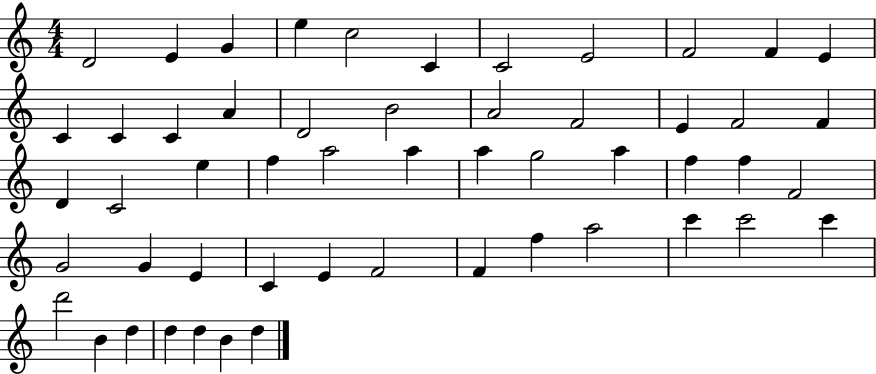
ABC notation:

X:1
T:
M:4/4
L:1/8
K:C
D4 E2 G2 | e2 c4 C2 | C4 E4 | F4 F2 E2 |
C2 C2 C2 A2 | D4 B4 | A4 F4 | E2 F4 F2 |
D2 C4 e2 | f2 a4 a2 | a2 g4 a2 | f2 f2 F4 |
G4 G2 E2 | C2 E2 F4 | F2 f2 a4 | c'2 c'4 c'2 |
d'4 B2 d2 | d2 d2 B2 d2 |]